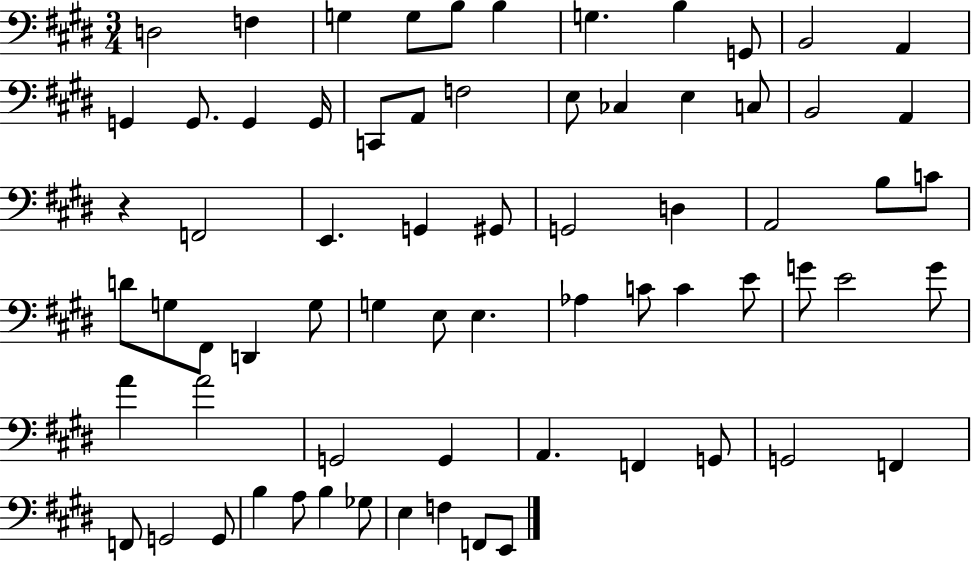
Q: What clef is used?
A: bass